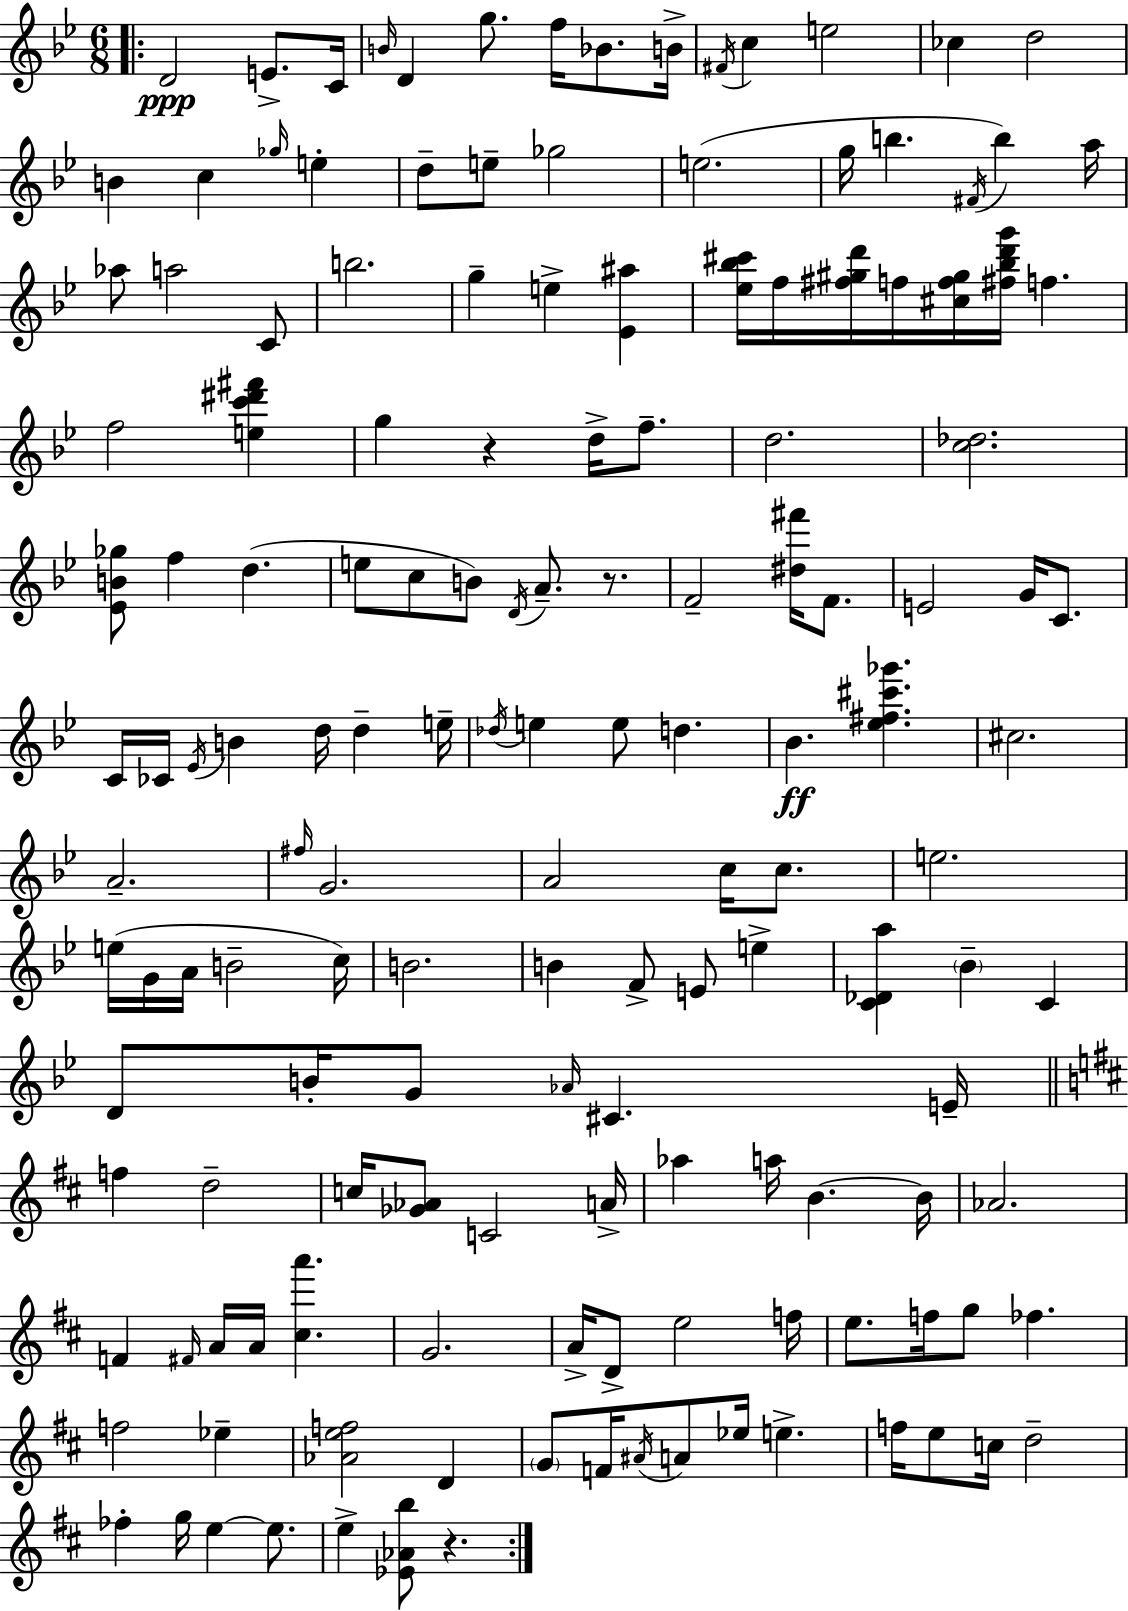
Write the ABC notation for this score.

X:1
T:
M:6/8
L:1/8
K:Gm
|: !ppp!D4 !accent!=E3/2 C/2 | {=B/2} D2 g3/2 f/2 _B3/2 !accent!=B/2 | {/^F/2} c2 =e4 | _c2 d4 |
=B2 c2 {_g/2} .=e2 | !tenuto!d !tenuto!=e _g4 | (=e6 | g/2 =b3 {/^F/2} =b2) a/2 |
_a =a4 C | =b6 | !tenuto!g2 !accent!=e2 [_E^a]2 | [eb^c']/2 f/2 [^f^gd']/2 =f/2 [^c=f^g]/2 [^fbd'=g']/2 =f3 |
f4 [=ec'^d'^f']2 | g2 z2 !accent!d/2 !tenuto!f3/2 | d6 | [c_d]6 |
[E=B_g] f2 (d3 | =e c =B) {/D/2} !tenuto!A3/2 z3/2 | !tenuto!F4 [^d^f']/2 =F3/2 | =E4 G/2 C3/2 |
C/2 _C/2 {/E/2} =B2 d/2 !tenuto!d2 !tenuto!=e/2 | {/_d/2} =e2 =e =d3 | !ff!B3 [e^f^c'_g']3 | ^c6 |
!tenuto!A6 | {^f/2} G6 | A4 c/2 c3/2 | =e6 |
(=e/2 G/2 A/2 !tenuto!=B4 c/2) | =B6 | =B2 !accent!F =E !accent!=e2 | [C_Da]2 !tenuto!B2 C2 |
D .=B/2 G {_A/2} ^C3 !tenuto!=E/2 ||
K:D
=f2 !tenuto!d4 | =c/2 [_G_A] =C4 !accent!=A/2 | _a2 =a/2 B3- B/2 | _A6 |
=F2 {^F/2} A/2 A/2 [ca']3 | G6 | !accent!A/2 !accent!D e4 =f/2 | e3/2 =f/2 g _f3 |
=f4 !tenuto!_e2 | [_Ae=f]4 D2 | G =F/2 {/^A/2} =A _e/2 !accent!=e3 | =f/2 e =c/2 !tenuto!d4 |
._f2 g/2 e2- e3/2 | !accent!e2 [_E_Ab] z3 :|